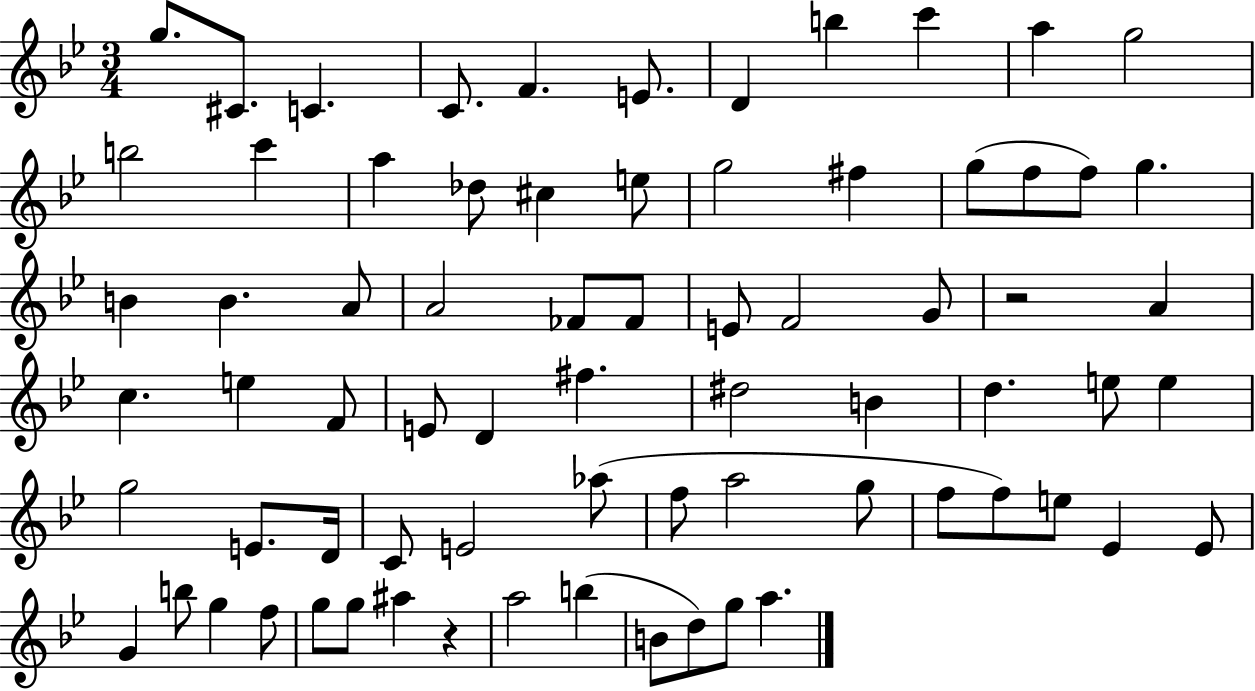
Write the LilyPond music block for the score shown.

{
  \clef treble
  \numericTimeSignature
  \time 3/4
  \key bes \major
  g''8. cis'8. c'4. | c'8. f'4. e'8. | d'4 b''4 c'''4 | a''4 g''2 | \break b''2 c'''4 | a''4 des''8 cis''4 e''8 | g''2 fis''4 | g''8( f''8 f''8) g''4. | \break b'4 b'4. a'8 | a'2 fes'8 fes'8 | e'8 f'2 g'8 | r2 a'4 | \break c''4. e''4 f'8 | e'8 d'4 fis''4. | dis''2 b'4 | d''4. e''8 e''4 | \break g''2 e'8. d'16 | c'8 e'2 aes''8( | f''8 a''2 g''8 | f''8 f''8) e''8 ees'4 ees'8 | \break g'4 b''8 g''4 f''8 | g''8 g''8 ais''4 r4 | a''2 b''4( | b'8 d''8) g''8 a''4. | \break \bar "|."
}